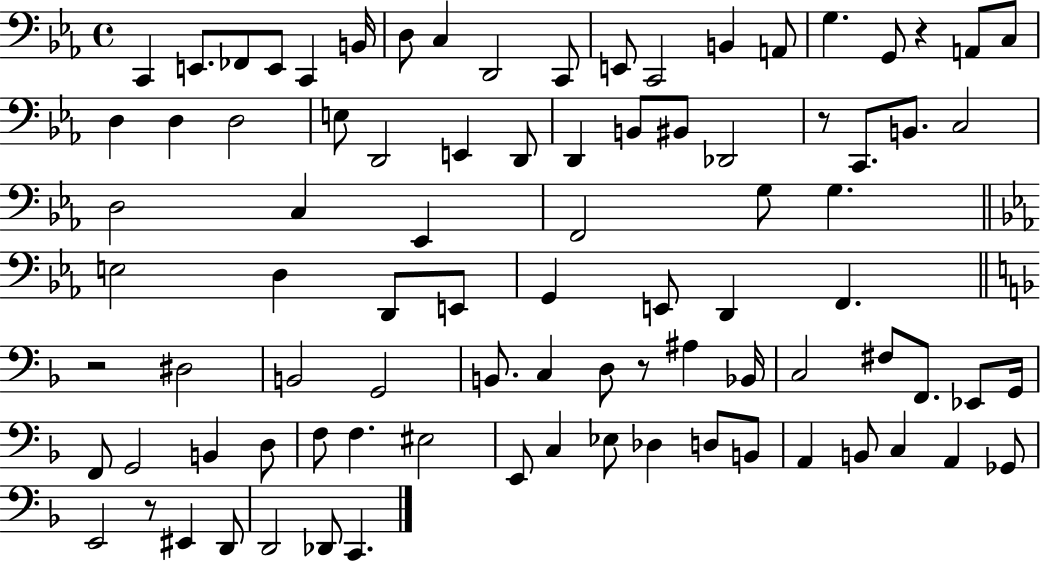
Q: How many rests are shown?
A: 5